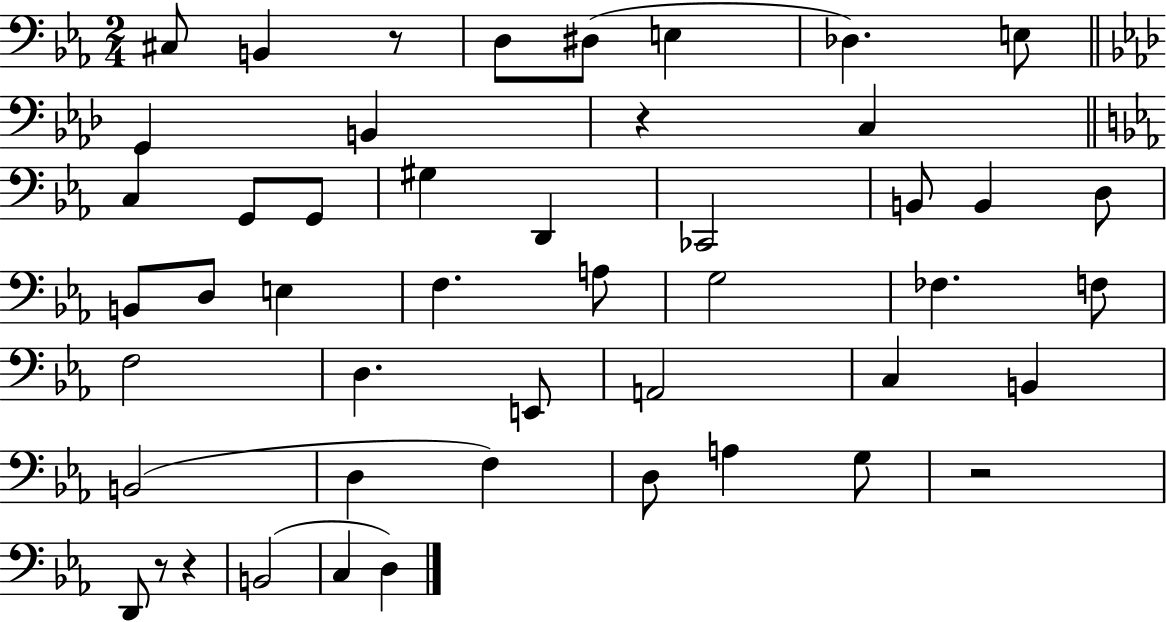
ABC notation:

X:1
T:
M:2/4
L:1/8
K:Eb clef=bass
^C, =B,,2 z | D, (^D, =E,2 | _D,3) =E, ||
K:Ab clef=bass
G,,2 =B,,2 | z2 C,2 ||
K:Eb clef=bass
C,2 G,, G,, | ^G,2 D,,2 | _C,,4 | =B,, =B,,2 D, |
=B,, D, =E,2 | F,3 =A, | G,4 | _F,3 =F, |
F,4 | D,3 =E,, | =A,,4 | C,2 =B,,2 |
(=B,,4 | D,2 F,2) | D, =A,2 G, | z4 |
D,, z z2 | (=B,,4 | C,2 D,2) |]